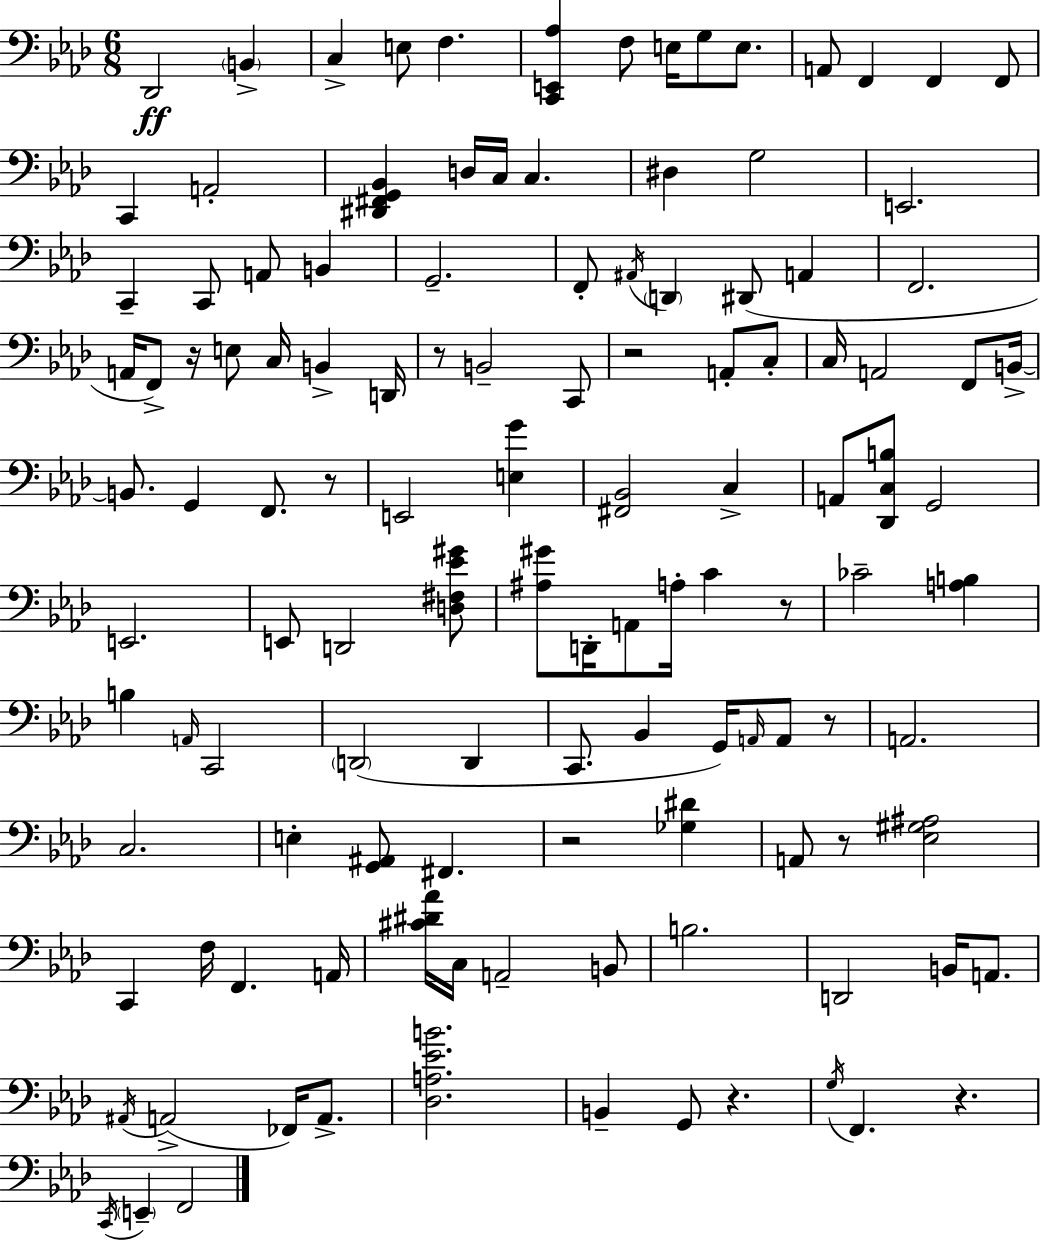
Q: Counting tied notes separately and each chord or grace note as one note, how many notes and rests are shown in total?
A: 121